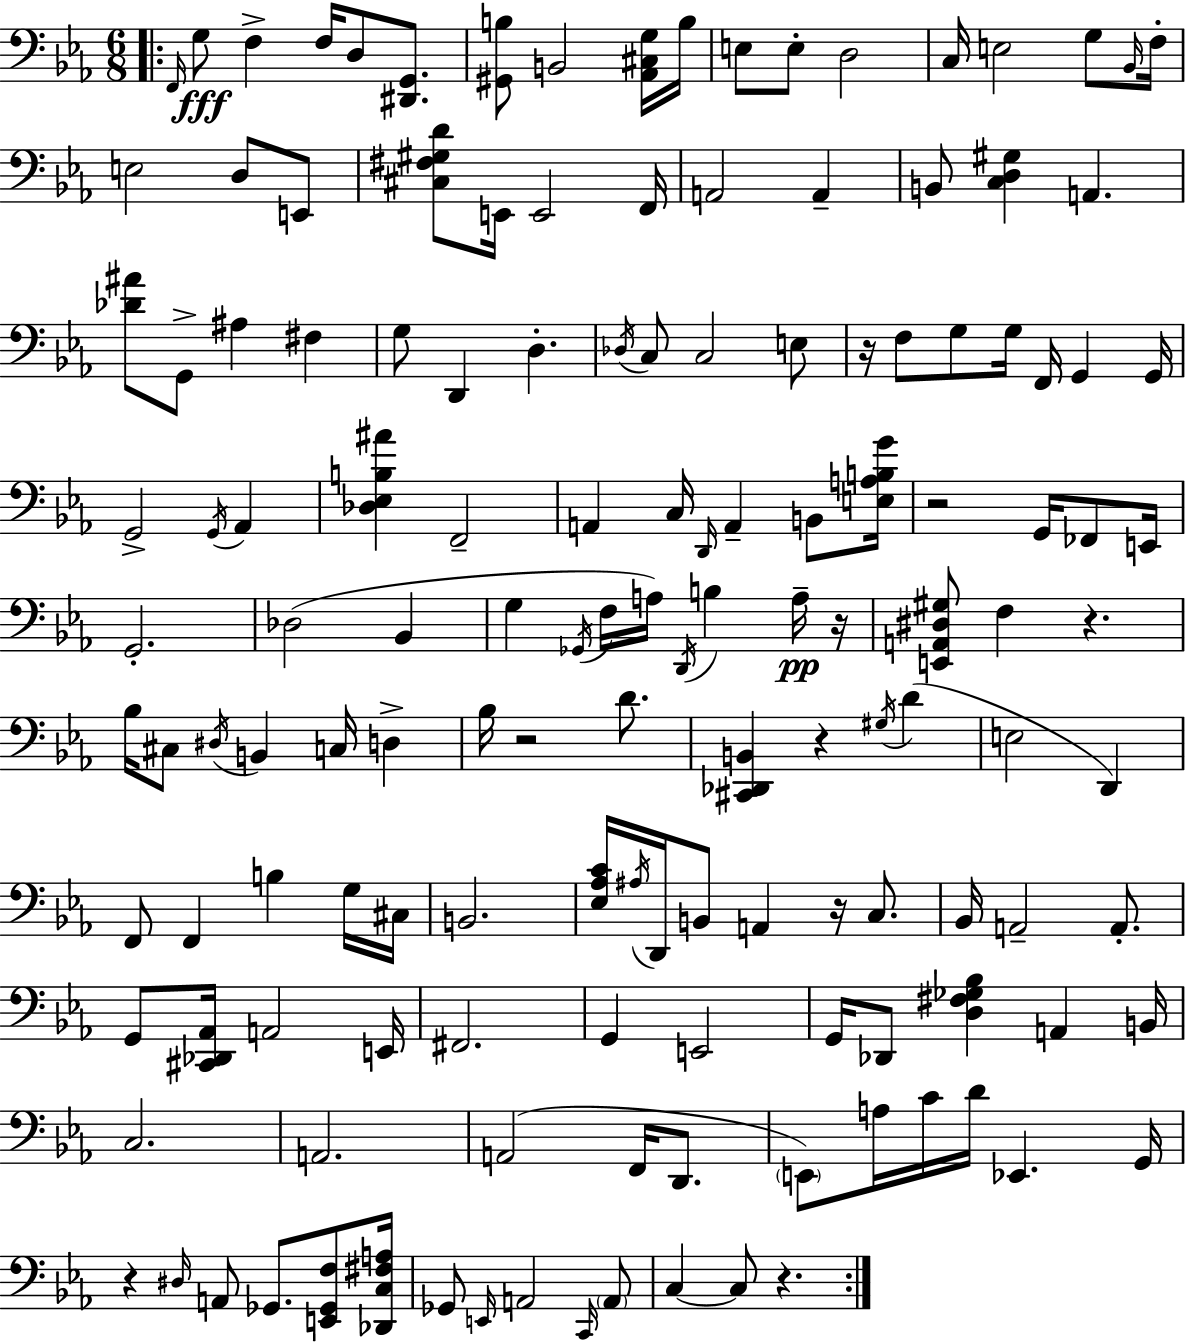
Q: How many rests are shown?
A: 9